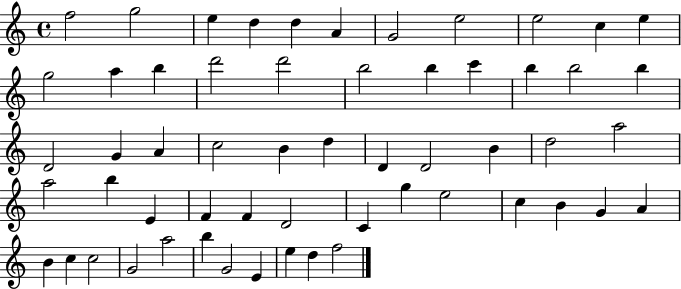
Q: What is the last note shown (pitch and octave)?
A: F5